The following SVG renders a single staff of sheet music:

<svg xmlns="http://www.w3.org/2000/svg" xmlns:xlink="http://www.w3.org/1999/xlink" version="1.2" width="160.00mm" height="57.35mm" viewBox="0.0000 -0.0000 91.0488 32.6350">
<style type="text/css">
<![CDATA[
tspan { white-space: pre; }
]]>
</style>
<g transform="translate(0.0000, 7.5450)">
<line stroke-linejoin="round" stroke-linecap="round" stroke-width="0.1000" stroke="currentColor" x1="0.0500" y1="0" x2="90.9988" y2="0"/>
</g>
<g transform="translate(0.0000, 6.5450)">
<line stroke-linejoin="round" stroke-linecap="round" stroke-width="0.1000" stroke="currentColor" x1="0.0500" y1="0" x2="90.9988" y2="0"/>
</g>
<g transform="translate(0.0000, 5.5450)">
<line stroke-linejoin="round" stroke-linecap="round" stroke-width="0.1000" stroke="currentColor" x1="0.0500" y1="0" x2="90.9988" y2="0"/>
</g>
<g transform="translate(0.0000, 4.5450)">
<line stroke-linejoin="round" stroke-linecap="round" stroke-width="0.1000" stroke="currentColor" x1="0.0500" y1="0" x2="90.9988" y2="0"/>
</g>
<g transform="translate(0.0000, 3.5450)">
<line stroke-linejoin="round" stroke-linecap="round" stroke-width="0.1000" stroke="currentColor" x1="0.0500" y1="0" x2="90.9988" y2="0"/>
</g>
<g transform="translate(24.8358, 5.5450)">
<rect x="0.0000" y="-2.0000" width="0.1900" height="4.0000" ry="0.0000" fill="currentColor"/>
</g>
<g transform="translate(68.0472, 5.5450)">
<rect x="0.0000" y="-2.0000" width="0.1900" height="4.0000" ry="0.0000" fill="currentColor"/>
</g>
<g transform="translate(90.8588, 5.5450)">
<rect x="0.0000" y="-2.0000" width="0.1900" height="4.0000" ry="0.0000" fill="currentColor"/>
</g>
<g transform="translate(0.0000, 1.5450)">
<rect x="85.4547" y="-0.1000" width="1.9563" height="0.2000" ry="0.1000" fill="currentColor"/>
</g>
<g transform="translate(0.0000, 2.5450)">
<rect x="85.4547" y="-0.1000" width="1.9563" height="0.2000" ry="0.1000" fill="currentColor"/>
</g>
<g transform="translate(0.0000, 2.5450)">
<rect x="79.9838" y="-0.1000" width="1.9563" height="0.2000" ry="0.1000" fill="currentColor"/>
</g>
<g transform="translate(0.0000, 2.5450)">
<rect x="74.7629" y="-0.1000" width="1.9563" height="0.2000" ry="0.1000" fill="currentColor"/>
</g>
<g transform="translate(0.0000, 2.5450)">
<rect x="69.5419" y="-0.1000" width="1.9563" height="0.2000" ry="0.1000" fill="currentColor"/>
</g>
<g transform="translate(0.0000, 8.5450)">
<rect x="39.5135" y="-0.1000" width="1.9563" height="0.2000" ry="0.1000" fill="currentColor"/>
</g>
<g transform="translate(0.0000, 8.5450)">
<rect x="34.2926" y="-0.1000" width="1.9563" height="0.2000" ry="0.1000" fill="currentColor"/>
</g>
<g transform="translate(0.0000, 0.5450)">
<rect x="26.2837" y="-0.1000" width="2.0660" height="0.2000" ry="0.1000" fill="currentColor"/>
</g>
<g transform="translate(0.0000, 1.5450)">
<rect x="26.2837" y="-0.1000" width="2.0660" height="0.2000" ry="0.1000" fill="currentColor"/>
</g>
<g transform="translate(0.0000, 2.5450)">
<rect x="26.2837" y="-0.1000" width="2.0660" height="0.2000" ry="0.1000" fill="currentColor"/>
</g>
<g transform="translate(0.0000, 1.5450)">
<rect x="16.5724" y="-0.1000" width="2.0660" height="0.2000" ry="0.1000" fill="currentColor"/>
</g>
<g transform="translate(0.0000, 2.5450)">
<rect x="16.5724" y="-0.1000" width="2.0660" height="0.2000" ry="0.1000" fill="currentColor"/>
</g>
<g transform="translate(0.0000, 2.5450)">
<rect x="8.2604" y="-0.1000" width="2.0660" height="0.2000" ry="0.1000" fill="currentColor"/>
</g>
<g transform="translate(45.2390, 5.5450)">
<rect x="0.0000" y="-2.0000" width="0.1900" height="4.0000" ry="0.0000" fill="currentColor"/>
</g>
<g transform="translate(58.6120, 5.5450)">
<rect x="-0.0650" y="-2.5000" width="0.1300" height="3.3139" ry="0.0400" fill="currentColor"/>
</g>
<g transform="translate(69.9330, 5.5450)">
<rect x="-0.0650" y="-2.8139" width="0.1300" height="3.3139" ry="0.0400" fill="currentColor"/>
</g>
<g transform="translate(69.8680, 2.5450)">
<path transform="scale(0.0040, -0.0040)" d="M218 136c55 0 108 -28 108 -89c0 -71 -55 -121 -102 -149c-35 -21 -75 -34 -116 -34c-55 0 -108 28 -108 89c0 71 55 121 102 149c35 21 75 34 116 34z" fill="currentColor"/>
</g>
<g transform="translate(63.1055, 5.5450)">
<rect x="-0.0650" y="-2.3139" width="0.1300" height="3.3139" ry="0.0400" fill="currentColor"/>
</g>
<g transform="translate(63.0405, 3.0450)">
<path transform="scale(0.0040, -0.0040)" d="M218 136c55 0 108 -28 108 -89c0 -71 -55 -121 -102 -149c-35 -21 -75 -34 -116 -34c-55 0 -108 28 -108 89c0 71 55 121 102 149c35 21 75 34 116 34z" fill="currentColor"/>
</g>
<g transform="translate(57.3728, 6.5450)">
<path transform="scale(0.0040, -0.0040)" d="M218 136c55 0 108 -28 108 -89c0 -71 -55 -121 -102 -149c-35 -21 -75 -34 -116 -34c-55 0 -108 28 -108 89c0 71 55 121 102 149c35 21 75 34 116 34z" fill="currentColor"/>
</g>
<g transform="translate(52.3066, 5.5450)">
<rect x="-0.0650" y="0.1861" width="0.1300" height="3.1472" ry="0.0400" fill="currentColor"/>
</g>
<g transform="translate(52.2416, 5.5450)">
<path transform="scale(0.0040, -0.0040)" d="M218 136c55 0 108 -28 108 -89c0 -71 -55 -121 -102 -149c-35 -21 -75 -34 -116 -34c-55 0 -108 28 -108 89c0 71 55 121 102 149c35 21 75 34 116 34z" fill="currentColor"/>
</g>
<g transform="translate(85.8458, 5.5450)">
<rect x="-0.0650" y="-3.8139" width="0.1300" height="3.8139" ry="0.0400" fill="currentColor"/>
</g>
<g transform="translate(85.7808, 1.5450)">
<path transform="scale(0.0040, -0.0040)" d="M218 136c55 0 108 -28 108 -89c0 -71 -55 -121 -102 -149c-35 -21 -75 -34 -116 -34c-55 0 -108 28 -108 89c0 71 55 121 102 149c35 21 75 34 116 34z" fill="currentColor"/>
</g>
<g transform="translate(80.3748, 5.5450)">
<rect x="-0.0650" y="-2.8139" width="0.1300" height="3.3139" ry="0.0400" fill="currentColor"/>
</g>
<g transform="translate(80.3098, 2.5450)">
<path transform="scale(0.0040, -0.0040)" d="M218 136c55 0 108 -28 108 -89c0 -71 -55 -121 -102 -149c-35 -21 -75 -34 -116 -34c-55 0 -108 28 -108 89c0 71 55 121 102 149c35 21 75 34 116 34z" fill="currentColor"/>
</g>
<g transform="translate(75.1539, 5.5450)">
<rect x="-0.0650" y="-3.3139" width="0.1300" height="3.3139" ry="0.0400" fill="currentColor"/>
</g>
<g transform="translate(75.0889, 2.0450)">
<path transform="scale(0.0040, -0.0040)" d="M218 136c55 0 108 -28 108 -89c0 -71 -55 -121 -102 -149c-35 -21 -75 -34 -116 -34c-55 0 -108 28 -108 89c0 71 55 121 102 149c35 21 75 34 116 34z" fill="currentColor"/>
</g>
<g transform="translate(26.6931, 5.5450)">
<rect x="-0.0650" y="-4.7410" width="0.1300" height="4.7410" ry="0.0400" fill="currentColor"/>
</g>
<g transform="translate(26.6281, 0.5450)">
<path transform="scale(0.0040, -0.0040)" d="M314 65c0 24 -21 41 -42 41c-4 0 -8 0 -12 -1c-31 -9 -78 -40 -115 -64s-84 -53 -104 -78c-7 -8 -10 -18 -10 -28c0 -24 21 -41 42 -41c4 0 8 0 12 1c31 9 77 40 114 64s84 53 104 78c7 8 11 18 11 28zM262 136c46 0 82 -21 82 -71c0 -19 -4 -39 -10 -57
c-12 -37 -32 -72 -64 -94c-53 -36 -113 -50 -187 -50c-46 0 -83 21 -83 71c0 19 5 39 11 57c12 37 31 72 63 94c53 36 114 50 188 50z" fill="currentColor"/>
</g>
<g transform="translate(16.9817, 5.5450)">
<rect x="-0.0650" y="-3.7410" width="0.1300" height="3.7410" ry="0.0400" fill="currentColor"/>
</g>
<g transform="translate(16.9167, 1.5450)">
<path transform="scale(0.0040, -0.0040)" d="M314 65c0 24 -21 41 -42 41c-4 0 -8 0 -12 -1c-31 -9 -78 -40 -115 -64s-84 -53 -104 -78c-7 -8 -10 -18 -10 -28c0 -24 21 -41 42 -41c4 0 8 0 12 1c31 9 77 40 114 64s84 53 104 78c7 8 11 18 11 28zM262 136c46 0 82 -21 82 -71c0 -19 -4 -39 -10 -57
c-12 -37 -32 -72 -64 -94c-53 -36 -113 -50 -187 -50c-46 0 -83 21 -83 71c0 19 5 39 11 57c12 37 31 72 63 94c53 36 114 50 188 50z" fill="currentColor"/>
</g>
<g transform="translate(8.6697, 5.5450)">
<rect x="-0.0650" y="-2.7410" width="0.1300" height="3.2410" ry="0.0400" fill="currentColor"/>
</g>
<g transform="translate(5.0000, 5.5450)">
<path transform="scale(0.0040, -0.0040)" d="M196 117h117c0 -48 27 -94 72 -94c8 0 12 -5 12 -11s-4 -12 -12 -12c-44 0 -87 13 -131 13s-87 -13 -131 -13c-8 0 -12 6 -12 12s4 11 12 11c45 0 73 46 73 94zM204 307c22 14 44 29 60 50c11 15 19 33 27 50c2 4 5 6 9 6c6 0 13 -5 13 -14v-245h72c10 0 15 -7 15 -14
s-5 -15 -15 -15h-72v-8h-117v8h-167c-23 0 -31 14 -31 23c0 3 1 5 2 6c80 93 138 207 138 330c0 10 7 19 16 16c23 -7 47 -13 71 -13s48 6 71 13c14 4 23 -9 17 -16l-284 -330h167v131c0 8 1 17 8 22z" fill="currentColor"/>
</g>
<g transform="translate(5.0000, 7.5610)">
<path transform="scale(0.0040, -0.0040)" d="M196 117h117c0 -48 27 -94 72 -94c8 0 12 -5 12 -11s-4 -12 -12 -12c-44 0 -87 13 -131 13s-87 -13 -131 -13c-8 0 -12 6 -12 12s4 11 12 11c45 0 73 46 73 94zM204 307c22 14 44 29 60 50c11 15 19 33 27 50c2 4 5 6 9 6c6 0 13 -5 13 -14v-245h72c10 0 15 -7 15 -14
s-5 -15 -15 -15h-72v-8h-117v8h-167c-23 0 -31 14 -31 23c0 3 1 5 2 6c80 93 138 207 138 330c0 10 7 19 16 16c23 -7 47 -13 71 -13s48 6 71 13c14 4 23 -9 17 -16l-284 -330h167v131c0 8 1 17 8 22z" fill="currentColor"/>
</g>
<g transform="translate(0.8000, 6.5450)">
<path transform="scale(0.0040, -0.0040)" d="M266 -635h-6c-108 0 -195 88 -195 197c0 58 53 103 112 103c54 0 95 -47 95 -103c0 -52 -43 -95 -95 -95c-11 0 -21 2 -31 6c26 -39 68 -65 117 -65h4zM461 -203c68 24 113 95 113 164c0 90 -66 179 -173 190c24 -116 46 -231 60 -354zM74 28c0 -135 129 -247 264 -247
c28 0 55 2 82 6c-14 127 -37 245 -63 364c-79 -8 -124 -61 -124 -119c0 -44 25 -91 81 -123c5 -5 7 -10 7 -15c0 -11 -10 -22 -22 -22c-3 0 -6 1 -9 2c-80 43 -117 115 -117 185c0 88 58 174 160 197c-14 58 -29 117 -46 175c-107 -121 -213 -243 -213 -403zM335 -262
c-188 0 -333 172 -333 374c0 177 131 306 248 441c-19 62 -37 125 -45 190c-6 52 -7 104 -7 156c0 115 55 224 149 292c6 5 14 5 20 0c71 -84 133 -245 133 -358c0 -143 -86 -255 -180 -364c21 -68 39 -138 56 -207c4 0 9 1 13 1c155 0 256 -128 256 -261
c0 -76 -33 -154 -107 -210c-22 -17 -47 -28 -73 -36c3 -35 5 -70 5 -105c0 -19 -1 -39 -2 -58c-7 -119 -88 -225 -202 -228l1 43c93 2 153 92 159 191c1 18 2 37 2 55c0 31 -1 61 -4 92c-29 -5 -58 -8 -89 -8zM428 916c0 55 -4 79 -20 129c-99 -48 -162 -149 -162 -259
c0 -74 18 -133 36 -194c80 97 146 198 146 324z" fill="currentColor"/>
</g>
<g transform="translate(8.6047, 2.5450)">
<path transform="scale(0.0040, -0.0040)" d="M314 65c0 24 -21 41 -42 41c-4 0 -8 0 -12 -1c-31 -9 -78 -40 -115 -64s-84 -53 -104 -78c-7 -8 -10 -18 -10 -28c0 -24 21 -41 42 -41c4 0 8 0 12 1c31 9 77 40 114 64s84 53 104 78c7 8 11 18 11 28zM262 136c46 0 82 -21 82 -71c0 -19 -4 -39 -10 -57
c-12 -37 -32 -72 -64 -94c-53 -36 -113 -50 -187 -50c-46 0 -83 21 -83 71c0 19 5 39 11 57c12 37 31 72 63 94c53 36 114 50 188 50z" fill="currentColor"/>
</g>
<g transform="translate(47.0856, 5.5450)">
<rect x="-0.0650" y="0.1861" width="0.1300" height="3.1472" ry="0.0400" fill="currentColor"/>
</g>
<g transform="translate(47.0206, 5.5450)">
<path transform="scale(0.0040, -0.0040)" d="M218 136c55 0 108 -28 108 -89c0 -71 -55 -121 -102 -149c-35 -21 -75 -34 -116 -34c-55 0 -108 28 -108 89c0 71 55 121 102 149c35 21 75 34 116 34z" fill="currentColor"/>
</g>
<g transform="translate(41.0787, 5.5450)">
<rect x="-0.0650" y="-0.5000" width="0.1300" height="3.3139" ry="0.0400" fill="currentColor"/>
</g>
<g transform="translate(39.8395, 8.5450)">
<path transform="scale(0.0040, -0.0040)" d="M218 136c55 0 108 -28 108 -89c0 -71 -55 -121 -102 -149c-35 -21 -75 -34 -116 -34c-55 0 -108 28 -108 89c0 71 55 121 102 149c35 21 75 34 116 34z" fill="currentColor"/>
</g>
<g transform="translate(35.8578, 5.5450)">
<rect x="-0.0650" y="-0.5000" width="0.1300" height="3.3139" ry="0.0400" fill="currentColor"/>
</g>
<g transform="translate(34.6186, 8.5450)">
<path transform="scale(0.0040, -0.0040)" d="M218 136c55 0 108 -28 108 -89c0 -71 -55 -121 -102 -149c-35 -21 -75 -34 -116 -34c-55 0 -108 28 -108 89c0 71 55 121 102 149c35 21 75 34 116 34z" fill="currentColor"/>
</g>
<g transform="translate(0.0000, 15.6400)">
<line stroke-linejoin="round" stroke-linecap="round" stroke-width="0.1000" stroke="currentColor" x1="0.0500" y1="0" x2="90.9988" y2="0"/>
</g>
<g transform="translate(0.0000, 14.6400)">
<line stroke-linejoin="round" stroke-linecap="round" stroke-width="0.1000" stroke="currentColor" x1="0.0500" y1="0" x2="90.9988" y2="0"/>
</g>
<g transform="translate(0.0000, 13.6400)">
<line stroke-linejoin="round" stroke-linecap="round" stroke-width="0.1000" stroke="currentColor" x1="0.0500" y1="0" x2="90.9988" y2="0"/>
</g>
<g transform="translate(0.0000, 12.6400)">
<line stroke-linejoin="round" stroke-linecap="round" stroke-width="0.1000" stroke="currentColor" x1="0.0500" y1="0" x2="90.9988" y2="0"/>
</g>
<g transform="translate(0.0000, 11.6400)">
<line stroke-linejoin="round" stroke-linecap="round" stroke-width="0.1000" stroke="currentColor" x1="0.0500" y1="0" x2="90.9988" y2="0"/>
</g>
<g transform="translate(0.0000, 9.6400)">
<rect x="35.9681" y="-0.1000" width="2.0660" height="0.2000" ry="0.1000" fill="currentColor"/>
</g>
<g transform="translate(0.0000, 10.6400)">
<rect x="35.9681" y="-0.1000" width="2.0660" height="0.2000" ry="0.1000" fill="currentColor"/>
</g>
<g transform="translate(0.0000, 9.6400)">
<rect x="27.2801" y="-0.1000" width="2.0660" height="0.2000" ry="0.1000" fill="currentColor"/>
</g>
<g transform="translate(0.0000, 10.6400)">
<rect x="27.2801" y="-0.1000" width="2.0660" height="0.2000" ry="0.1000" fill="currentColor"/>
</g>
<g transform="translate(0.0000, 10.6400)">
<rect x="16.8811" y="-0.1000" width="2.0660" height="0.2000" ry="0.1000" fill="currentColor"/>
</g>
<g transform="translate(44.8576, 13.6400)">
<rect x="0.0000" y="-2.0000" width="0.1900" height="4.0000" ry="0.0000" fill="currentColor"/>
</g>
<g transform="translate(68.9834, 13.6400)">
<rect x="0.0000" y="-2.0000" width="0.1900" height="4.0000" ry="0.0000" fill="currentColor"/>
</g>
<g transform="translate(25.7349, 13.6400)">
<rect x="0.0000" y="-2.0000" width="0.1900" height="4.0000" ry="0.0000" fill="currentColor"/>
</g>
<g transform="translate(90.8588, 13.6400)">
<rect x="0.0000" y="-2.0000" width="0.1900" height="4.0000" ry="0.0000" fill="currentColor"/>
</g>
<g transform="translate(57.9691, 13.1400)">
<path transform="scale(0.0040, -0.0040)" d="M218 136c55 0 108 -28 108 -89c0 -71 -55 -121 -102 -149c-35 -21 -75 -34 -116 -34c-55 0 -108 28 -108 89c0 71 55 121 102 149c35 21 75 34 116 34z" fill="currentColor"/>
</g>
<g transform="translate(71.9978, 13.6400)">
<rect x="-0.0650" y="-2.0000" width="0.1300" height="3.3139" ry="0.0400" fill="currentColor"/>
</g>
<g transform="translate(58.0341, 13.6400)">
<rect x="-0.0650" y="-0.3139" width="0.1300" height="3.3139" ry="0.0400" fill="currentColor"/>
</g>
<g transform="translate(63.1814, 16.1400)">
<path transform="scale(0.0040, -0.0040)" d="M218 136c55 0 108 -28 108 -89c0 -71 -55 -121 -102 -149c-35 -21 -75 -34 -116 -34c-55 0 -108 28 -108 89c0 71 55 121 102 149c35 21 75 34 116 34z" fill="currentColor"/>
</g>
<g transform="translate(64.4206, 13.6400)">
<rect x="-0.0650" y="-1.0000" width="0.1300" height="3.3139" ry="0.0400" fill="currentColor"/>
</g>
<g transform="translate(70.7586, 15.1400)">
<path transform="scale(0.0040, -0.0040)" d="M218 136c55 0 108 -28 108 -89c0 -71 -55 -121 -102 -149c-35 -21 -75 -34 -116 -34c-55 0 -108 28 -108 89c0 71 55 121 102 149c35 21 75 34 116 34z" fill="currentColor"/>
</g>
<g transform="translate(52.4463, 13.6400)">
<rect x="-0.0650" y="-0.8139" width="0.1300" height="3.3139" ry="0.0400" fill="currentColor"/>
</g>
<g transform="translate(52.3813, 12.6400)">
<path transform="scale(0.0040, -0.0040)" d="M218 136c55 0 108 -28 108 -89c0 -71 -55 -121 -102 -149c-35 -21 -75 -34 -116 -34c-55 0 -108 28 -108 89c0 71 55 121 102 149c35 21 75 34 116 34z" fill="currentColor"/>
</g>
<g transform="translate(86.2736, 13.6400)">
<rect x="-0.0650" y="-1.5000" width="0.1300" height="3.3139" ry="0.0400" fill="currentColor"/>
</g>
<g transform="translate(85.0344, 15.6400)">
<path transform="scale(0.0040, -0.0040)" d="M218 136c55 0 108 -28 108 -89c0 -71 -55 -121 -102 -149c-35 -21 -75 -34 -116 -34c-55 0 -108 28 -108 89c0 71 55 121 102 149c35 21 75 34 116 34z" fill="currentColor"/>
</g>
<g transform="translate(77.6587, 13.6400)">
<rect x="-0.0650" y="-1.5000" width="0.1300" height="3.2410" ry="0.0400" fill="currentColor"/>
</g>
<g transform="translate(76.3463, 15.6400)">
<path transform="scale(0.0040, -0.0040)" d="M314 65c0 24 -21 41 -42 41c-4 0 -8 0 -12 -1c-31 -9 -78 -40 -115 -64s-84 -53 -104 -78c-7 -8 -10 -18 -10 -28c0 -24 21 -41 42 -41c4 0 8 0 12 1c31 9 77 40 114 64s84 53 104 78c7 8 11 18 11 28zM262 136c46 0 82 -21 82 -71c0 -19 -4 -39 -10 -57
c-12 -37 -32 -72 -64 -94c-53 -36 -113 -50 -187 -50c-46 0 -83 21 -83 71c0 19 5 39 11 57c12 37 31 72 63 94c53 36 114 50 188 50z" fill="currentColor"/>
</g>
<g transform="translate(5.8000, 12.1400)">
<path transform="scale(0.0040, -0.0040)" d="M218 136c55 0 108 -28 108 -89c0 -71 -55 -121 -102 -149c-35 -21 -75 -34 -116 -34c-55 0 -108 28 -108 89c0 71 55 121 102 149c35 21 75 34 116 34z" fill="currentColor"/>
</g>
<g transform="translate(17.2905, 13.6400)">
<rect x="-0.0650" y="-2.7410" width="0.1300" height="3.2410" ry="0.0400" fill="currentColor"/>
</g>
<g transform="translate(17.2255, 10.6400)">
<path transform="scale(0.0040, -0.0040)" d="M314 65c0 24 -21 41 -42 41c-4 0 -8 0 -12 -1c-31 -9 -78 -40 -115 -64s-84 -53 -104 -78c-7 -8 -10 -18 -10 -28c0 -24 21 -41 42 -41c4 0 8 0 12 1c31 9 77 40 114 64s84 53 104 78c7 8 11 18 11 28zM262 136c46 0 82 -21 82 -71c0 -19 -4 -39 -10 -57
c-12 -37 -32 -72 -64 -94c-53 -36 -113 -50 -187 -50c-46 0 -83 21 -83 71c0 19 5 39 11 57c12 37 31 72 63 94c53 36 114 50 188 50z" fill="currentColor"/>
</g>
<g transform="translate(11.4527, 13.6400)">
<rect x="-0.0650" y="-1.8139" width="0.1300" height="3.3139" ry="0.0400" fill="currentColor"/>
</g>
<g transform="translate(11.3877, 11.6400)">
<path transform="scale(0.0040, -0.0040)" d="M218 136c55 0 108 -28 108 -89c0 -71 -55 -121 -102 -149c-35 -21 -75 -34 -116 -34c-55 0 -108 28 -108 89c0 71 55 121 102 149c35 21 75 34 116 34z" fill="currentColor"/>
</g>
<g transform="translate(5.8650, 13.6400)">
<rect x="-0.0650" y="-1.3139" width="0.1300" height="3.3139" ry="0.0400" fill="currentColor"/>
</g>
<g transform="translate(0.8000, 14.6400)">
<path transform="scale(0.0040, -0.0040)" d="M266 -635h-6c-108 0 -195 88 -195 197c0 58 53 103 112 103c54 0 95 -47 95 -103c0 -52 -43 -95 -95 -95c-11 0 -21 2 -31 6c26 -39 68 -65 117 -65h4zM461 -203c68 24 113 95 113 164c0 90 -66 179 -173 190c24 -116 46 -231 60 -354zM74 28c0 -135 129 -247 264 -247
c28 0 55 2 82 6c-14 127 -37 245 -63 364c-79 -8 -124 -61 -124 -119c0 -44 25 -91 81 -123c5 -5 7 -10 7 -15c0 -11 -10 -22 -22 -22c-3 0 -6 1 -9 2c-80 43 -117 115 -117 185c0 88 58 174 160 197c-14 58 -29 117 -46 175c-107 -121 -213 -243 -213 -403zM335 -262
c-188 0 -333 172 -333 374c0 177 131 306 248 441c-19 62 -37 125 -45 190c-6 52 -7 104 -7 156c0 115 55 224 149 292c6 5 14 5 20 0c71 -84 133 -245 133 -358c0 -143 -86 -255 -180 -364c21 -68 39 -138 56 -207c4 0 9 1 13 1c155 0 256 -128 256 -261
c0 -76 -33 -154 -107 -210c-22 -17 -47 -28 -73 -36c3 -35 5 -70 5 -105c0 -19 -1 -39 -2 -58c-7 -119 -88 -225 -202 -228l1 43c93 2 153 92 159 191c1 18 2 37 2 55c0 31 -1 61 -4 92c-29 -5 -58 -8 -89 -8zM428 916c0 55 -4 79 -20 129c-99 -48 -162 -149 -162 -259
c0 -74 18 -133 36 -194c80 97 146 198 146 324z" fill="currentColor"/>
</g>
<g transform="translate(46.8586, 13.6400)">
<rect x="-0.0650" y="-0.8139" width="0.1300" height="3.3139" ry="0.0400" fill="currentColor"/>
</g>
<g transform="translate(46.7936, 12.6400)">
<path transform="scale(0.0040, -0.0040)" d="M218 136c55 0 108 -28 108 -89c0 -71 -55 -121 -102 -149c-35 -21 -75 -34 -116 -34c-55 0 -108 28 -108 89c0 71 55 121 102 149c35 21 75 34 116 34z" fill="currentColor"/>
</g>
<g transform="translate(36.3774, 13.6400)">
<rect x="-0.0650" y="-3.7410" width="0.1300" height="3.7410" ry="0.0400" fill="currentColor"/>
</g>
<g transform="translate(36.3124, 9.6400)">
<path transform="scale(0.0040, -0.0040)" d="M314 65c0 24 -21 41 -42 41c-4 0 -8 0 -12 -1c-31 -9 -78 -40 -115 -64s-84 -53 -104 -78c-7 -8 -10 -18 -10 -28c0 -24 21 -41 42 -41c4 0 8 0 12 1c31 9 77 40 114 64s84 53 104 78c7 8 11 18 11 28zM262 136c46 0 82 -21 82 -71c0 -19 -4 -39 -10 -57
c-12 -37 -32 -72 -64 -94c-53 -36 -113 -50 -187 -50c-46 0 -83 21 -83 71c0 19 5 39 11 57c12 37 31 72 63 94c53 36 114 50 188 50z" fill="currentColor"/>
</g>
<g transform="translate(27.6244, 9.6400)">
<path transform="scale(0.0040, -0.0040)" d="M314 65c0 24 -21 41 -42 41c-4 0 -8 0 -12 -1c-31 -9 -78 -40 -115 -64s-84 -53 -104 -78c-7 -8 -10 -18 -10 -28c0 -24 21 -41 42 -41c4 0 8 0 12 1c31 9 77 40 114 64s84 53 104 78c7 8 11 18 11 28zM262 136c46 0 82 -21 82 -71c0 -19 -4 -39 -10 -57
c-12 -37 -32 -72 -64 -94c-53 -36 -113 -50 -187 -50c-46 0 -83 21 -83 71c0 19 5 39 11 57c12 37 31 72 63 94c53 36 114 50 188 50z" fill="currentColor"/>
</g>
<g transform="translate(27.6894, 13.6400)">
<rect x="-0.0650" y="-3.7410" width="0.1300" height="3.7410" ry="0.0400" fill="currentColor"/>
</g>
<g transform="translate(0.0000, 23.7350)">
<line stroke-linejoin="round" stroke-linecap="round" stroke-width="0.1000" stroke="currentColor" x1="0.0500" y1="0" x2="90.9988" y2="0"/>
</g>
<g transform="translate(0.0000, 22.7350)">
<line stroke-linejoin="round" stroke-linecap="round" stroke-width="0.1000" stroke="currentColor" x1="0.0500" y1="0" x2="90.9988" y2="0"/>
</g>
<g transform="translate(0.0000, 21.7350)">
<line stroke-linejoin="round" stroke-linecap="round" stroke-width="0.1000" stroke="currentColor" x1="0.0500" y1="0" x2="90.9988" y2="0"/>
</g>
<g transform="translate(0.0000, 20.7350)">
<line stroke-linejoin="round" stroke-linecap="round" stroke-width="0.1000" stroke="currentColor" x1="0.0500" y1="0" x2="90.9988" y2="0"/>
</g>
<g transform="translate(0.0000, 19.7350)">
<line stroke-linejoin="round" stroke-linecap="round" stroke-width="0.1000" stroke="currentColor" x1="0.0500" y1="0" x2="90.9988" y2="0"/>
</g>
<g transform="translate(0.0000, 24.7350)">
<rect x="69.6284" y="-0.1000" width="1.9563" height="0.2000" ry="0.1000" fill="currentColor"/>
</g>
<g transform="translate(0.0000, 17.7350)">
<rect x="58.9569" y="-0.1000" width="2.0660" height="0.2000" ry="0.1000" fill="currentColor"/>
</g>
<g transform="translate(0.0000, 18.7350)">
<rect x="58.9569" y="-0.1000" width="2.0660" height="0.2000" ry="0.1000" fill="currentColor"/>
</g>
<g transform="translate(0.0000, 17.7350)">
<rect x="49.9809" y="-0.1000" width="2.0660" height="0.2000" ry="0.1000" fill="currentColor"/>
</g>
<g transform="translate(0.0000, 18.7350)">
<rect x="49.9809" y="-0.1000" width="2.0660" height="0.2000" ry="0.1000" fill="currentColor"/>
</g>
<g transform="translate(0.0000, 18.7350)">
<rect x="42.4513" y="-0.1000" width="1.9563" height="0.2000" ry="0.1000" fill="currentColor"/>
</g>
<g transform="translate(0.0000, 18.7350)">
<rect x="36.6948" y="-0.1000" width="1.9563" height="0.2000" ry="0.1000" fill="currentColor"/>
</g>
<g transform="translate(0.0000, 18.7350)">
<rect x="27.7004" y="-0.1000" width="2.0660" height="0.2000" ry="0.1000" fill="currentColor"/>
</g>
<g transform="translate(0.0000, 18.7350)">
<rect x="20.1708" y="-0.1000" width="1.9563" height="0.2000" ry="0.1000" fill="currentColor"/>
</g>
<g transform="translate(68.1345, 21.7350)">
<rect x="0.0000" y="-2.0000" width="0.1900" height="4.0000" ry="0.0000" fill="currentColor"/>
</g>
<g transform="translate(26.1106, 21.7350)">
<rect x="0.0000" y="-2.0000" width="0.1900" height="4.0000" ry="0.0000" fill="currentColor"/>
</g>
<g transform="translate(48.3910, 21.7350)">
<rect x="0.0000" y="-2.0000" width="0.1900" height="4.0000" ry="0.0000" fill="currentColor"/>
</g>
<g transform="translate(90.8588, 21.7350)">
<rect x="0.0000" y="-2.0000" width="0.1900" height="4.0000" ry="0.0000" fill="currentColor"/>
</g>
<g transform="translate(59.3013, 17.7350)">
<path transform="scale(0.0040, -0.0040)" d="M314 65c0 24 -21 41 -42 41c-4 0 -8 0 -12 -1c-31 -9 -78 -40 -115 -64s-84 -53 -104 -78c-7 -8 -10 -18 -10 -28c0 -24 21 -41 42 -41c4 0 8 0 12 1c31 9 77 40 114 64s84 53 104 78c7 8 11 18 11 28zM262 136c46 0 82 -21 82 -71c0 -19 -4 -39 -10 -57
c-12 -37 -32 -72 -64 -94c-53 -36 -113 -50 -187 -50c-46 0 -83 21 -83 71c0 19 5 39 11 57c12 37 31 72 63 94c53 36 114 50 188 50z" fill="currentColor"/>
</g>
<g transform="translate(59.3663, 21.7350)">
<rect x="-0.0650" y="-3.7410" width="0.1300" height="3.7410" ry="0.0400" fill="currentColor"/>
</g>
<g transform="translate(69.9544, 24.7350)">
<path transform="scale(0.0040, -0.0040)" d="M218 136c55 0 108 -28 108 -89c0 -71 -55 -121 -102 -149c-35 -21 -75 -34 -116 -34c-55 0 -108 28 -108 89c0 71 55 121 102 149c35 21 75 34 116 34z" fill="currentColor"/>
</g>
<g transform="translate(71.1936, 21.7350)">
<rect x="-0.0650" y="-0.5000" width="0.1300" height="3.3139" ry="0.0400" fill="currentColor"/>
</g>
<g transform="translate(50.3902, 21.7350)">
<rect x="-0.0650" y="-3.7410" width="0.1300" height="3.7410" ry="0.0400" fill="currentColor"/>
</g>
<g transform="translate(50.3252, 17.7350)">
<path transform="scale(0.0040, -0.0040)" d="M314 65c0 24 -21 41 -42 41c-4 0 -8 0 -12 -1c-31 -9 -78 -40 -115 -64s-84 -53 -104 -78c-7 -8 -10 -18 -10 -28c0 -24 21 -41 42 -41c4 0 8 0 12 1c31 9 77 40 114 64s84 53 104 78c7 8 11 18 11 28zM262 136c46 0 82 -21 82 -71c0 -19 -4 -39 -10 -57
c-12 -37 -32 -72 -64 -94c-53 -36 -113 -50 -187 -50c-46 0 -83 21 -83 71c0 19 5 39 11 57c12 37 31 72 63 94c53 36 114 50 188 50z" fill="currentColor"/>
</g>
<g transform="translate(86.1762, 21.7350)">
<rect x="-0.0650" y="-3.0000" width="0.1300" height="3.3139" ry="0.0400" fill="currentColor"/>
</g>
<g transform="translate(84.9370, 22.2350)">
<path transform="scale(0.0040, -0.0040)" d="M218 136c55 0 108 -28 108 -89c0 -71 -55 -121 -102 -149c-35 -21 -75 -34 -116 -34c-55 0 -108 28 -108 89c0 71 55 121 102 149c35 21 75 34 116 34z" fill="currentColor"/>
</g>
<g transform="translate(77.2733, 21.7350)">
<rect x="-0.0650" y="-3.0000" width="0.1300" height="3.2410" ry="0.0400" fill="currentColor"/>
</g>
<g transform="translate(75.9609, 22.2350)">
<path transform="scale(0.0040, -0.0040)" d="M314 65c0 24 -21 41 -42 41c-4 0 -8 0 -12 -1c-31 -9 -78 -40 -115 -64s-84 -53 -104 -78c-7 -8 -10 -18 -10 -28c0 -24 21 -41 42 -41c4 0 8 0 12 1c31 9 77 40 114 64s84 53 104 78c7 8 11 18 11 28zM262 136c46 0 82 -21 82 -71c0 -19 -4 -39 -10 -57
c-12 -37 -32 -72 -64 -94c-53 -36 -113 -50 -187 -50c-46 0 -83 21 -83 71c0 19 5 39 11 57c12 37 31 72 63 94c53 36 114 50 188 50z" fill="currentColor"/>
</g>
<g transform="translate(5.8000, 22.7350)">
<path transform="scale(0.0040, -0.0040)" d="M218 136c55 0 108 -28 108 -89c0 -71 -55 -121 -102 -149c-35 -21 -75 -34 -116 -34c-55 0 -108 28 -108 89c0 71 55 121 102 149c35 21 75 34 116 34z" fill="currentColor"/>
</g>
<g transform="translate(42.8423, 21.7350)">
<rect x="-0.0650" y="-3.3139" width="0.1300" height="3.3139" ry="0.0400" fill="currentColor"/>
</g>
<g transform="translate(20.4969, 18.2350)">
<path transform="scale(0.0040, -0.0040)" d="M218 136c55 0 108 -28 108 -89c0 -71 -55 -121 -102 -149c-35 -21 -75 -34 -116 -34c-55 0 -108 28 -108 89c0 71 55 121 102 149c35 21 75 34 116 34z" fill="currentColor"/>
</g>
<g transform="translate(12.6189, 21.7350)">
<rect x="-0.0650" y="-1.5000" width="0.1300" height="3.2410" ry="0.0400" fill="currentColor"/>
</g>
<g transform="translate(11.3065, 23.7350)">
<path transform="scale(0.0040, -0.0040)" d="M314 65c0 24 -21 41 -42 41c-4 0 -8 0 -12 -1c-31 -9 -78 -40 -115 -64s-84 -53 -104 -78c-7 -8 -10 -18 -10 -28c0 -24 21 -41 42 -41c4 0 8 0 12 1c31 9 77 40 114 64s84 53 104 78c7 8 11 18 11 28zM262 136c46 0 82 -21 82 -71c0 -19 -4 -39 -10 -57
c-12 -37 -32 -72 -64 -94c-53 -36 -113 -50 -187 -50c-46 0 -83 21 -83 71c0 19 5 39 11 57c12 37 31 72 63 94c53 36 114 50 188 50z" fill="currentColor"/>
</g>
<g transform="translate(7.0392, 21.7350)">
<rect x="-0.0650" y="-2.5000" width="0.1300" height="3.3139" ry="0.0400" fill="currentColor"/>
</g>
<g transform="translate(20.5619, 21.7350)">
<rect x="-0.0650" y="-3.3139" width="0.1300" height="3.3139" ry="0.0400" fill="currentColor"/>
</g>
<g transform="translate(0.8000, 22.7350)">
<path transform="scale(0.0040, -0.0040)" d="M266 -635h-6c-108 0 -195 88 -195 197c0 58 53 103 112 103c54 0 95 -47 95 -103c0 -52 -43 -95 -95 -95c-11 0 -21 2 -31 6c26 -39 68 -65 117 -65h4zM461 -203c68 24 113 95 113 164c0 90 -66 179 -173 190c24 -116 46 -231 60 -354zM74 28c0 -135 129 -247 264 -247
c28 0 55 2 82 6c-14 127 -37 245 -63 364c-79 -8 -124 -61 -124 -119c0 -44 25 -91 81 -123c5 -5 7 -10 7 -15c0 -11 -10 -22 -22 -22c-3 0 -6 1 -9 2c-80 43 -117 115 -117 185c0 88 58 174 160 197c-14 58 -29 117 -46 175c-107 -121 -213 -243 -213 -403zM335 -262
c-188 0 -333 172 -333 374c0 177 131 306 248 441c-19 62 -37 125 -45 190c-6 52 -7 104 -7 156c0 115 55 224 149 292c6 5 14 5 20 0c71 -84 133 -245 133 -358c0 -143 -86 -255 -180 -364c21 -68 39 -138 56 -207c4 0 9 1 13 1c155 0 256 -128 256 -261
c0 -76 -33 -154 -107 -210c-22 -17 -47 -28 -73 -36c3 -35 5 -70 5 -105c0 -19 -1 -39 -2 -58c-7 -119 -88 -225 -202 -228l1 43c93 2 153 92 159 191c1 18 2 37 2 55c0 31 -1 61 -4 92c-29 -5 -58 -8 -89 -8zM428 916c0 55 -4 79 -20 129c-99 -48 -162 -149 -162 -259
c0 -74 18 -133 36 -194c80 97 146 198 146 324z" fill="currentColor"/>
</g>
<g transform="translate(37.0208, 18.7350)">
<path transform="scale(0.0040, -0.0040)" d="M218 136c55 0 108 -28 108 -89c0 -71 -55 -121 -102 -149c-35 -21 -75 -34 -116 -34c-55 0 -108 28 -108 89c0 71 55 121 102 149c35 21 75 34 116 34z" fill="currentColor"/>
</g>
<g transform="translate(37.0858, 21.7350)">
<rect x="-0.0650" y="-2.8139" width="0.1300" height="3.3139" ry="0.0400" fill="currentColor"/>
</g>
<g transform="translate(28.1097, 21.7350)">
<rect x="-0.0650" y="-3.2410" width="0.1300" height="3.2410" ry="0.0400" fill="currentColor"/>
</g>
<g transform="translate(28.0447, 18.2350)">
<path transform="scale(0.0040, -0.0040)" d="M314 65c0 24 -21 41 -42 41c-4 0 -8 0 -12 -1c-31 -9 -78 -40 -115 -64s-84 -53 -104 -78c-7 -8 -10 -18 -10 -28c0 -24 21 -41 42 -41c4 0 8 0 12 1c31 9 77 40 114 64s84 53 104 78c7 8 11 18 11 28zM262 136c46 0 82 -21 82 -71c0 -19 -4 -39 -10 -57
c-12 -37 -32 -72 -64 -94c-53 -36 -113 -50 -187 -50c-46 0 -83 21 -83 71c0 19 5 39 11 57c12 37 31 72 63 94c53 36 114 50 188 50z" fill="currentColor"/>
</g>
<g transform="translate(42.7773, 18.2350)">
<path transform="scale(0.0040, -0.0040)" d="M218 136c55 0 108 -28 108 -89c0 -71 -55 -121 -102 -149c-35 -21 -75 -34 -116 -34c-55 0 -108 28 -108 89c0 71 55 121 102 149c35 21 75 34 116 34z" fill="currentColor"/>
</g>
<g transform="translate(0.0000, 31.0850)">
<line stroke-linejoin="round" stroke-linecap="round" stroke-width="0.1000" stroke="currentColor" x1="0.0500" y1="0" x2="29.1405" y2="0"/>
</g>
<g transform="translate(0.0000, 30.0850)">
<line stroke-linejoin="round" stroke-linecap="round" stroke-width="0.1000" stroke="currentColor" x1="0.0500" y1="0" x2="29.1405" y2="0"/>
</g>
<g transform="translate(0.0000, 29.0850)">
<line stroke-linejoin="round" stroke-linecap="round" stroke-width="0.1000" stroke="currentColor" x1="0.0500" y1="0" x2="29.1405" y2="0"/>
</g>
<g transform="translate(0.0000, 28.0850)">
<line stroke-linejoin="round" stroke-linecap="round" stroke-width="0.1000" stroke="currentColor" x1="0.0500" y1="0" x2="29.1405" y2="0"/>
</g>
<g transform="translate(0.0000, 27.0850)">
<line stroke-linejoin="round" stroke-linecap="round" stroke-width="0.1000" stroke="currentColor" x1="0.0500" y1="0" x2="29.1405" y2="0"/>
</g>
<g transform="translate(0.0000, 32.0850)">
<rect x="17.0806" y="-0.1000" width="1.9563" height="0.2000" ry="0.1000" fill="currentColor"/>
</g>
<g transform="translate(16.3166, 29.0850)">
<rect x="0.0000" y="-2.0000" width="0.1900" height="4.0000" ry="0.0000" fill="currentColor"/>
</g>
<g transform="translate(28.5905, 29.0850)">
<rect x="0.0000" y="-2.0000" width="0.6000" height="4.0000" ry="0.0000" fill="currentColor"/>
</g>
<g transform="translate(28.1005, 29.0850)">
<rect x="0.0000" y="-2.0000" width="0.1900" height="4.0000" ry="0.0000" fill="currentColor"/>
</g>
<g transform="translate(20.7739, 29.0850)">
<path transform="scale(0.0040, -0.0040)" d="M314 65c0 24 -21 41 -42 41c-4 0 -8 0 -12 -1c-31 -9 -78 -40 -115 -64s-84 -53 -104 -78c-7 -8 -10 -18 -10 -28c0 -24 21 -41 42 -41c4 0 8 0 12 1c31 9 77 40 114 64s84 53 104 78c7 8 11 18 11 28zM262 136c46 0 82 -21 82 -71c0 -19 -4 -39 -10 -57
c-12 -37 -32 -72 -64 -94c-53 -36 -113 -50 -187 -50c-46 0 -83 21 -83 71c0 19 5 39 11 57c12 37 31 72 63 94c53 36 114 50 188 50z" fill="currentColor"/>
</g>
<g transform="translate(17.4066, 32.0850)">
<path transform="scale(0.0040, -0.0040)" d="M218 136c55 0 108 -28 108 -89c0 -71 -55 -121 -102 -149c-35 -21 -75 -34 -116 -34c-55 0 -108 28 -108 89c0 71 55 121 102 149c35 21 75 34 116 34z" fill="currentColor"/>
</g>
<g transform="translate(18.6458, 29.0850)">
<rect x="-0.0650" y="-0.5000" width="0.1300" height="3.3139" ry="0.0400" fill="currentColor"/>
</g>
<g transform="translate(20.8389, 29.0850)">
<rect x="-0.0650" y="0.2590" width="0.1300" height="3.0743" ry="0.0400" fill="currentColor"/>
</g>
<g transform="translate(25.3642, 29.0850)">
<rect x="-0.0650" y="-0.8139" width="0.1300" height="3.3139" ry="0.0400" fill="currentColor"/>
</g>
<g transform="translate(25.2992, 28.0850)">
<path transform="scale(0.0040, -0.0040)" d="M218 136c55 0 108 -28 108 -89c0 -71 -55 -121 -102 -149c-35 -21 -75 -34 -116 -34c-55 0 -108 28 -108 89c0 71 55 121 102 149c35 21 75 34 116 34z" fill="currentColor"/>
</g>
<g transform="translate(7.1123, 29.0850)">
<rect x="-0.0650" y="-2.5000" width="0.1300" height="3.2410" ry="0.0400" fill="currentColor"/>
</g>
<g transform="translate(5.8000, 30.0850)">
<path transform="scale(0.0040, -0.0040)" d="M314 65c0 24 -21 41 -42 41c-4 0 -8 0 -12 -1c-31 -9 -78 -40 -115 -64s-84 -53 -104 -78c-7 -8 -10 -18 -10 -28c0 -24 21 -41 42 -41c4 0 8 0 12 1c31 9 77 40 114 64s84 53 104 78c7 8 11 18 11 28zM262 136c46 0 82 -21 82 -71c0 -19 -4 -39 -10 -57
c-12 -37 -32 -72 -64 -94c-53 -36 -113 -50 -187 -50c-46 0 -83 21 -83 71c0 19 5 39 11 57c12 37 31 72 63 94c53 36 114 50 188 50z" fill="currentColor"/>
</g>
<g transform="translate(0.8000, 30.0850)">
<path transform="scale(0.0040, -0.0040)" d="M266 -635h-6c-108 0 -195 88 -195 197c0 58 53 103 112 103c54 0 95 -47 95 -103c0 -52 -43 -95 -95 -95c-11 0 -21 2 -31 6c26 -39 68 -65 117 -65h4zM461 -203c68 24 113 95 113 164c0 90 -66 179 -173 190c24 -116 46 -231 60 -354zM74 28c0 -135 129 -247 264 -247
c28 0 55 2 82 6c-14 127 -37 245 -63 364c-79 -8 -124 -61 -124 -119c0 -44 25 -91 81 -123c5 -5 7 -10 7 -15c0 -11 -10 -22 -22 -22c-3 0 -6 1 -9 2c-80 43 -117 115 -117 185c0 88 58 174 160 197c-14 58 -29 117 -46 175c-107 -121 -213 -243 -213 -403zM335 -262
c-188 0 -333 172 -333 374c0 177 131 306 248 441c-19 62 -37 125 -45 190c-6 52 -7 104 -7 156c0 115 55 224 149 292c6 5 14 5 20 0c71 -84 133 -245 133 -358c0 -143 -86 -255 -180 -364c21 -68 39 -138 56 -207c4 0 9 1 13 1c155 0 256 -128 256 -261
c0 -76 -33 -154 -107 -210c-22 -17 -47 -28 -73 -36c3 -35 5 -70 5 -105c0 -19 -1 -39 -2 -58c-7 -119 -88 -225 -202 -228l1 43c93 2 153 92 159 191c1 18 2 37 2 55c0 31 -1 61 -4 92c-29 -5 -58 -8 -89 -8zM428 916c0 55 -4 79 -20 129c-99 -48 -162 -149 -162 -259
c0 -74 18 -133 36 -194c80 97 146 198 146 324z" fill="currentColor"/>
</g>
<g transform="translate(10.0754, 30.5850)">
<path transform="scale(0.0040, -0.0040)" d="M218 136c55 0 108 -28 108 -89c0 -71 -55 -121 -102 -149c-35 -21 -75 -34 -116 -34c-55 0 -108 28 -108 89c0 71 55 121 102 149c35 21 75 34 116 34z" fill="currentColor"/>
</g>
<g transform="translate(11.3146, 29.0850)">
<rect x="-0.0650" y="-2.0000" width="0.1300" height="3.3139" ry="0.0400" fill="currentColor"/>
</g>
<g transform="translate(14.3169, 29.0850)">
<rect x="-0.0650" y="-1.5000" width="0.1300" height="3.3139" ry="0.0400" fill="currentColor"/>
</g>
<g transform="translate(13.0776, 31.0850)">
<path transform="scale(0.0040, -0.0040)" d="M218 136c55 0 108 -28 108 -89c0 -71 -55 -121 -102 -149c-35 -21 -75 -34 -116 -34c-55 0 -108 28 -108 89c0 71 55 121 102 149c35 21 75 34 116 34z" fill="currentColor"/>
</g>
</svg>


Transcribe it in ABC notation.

X:1
T:
M:4/4
L:1/8
K:C
a4 c'4 | e'4 C2 C2 | B2 B2 G2 g2 | a2 b2 a2 c'2 |
e2 f2 a4 | c'4 c'4 | d2 d2 c2 D2 | F2 E4 E2 |
G2 E4 b2 | b4 a2 b2 | c'4 c'4 | C2 A4 A2 |
G4 F2 E2 | C2 B4 d2 |]